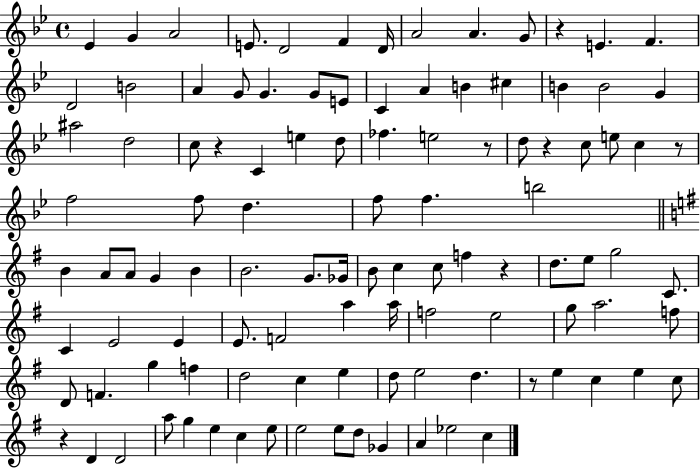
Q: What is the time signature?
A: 4/4